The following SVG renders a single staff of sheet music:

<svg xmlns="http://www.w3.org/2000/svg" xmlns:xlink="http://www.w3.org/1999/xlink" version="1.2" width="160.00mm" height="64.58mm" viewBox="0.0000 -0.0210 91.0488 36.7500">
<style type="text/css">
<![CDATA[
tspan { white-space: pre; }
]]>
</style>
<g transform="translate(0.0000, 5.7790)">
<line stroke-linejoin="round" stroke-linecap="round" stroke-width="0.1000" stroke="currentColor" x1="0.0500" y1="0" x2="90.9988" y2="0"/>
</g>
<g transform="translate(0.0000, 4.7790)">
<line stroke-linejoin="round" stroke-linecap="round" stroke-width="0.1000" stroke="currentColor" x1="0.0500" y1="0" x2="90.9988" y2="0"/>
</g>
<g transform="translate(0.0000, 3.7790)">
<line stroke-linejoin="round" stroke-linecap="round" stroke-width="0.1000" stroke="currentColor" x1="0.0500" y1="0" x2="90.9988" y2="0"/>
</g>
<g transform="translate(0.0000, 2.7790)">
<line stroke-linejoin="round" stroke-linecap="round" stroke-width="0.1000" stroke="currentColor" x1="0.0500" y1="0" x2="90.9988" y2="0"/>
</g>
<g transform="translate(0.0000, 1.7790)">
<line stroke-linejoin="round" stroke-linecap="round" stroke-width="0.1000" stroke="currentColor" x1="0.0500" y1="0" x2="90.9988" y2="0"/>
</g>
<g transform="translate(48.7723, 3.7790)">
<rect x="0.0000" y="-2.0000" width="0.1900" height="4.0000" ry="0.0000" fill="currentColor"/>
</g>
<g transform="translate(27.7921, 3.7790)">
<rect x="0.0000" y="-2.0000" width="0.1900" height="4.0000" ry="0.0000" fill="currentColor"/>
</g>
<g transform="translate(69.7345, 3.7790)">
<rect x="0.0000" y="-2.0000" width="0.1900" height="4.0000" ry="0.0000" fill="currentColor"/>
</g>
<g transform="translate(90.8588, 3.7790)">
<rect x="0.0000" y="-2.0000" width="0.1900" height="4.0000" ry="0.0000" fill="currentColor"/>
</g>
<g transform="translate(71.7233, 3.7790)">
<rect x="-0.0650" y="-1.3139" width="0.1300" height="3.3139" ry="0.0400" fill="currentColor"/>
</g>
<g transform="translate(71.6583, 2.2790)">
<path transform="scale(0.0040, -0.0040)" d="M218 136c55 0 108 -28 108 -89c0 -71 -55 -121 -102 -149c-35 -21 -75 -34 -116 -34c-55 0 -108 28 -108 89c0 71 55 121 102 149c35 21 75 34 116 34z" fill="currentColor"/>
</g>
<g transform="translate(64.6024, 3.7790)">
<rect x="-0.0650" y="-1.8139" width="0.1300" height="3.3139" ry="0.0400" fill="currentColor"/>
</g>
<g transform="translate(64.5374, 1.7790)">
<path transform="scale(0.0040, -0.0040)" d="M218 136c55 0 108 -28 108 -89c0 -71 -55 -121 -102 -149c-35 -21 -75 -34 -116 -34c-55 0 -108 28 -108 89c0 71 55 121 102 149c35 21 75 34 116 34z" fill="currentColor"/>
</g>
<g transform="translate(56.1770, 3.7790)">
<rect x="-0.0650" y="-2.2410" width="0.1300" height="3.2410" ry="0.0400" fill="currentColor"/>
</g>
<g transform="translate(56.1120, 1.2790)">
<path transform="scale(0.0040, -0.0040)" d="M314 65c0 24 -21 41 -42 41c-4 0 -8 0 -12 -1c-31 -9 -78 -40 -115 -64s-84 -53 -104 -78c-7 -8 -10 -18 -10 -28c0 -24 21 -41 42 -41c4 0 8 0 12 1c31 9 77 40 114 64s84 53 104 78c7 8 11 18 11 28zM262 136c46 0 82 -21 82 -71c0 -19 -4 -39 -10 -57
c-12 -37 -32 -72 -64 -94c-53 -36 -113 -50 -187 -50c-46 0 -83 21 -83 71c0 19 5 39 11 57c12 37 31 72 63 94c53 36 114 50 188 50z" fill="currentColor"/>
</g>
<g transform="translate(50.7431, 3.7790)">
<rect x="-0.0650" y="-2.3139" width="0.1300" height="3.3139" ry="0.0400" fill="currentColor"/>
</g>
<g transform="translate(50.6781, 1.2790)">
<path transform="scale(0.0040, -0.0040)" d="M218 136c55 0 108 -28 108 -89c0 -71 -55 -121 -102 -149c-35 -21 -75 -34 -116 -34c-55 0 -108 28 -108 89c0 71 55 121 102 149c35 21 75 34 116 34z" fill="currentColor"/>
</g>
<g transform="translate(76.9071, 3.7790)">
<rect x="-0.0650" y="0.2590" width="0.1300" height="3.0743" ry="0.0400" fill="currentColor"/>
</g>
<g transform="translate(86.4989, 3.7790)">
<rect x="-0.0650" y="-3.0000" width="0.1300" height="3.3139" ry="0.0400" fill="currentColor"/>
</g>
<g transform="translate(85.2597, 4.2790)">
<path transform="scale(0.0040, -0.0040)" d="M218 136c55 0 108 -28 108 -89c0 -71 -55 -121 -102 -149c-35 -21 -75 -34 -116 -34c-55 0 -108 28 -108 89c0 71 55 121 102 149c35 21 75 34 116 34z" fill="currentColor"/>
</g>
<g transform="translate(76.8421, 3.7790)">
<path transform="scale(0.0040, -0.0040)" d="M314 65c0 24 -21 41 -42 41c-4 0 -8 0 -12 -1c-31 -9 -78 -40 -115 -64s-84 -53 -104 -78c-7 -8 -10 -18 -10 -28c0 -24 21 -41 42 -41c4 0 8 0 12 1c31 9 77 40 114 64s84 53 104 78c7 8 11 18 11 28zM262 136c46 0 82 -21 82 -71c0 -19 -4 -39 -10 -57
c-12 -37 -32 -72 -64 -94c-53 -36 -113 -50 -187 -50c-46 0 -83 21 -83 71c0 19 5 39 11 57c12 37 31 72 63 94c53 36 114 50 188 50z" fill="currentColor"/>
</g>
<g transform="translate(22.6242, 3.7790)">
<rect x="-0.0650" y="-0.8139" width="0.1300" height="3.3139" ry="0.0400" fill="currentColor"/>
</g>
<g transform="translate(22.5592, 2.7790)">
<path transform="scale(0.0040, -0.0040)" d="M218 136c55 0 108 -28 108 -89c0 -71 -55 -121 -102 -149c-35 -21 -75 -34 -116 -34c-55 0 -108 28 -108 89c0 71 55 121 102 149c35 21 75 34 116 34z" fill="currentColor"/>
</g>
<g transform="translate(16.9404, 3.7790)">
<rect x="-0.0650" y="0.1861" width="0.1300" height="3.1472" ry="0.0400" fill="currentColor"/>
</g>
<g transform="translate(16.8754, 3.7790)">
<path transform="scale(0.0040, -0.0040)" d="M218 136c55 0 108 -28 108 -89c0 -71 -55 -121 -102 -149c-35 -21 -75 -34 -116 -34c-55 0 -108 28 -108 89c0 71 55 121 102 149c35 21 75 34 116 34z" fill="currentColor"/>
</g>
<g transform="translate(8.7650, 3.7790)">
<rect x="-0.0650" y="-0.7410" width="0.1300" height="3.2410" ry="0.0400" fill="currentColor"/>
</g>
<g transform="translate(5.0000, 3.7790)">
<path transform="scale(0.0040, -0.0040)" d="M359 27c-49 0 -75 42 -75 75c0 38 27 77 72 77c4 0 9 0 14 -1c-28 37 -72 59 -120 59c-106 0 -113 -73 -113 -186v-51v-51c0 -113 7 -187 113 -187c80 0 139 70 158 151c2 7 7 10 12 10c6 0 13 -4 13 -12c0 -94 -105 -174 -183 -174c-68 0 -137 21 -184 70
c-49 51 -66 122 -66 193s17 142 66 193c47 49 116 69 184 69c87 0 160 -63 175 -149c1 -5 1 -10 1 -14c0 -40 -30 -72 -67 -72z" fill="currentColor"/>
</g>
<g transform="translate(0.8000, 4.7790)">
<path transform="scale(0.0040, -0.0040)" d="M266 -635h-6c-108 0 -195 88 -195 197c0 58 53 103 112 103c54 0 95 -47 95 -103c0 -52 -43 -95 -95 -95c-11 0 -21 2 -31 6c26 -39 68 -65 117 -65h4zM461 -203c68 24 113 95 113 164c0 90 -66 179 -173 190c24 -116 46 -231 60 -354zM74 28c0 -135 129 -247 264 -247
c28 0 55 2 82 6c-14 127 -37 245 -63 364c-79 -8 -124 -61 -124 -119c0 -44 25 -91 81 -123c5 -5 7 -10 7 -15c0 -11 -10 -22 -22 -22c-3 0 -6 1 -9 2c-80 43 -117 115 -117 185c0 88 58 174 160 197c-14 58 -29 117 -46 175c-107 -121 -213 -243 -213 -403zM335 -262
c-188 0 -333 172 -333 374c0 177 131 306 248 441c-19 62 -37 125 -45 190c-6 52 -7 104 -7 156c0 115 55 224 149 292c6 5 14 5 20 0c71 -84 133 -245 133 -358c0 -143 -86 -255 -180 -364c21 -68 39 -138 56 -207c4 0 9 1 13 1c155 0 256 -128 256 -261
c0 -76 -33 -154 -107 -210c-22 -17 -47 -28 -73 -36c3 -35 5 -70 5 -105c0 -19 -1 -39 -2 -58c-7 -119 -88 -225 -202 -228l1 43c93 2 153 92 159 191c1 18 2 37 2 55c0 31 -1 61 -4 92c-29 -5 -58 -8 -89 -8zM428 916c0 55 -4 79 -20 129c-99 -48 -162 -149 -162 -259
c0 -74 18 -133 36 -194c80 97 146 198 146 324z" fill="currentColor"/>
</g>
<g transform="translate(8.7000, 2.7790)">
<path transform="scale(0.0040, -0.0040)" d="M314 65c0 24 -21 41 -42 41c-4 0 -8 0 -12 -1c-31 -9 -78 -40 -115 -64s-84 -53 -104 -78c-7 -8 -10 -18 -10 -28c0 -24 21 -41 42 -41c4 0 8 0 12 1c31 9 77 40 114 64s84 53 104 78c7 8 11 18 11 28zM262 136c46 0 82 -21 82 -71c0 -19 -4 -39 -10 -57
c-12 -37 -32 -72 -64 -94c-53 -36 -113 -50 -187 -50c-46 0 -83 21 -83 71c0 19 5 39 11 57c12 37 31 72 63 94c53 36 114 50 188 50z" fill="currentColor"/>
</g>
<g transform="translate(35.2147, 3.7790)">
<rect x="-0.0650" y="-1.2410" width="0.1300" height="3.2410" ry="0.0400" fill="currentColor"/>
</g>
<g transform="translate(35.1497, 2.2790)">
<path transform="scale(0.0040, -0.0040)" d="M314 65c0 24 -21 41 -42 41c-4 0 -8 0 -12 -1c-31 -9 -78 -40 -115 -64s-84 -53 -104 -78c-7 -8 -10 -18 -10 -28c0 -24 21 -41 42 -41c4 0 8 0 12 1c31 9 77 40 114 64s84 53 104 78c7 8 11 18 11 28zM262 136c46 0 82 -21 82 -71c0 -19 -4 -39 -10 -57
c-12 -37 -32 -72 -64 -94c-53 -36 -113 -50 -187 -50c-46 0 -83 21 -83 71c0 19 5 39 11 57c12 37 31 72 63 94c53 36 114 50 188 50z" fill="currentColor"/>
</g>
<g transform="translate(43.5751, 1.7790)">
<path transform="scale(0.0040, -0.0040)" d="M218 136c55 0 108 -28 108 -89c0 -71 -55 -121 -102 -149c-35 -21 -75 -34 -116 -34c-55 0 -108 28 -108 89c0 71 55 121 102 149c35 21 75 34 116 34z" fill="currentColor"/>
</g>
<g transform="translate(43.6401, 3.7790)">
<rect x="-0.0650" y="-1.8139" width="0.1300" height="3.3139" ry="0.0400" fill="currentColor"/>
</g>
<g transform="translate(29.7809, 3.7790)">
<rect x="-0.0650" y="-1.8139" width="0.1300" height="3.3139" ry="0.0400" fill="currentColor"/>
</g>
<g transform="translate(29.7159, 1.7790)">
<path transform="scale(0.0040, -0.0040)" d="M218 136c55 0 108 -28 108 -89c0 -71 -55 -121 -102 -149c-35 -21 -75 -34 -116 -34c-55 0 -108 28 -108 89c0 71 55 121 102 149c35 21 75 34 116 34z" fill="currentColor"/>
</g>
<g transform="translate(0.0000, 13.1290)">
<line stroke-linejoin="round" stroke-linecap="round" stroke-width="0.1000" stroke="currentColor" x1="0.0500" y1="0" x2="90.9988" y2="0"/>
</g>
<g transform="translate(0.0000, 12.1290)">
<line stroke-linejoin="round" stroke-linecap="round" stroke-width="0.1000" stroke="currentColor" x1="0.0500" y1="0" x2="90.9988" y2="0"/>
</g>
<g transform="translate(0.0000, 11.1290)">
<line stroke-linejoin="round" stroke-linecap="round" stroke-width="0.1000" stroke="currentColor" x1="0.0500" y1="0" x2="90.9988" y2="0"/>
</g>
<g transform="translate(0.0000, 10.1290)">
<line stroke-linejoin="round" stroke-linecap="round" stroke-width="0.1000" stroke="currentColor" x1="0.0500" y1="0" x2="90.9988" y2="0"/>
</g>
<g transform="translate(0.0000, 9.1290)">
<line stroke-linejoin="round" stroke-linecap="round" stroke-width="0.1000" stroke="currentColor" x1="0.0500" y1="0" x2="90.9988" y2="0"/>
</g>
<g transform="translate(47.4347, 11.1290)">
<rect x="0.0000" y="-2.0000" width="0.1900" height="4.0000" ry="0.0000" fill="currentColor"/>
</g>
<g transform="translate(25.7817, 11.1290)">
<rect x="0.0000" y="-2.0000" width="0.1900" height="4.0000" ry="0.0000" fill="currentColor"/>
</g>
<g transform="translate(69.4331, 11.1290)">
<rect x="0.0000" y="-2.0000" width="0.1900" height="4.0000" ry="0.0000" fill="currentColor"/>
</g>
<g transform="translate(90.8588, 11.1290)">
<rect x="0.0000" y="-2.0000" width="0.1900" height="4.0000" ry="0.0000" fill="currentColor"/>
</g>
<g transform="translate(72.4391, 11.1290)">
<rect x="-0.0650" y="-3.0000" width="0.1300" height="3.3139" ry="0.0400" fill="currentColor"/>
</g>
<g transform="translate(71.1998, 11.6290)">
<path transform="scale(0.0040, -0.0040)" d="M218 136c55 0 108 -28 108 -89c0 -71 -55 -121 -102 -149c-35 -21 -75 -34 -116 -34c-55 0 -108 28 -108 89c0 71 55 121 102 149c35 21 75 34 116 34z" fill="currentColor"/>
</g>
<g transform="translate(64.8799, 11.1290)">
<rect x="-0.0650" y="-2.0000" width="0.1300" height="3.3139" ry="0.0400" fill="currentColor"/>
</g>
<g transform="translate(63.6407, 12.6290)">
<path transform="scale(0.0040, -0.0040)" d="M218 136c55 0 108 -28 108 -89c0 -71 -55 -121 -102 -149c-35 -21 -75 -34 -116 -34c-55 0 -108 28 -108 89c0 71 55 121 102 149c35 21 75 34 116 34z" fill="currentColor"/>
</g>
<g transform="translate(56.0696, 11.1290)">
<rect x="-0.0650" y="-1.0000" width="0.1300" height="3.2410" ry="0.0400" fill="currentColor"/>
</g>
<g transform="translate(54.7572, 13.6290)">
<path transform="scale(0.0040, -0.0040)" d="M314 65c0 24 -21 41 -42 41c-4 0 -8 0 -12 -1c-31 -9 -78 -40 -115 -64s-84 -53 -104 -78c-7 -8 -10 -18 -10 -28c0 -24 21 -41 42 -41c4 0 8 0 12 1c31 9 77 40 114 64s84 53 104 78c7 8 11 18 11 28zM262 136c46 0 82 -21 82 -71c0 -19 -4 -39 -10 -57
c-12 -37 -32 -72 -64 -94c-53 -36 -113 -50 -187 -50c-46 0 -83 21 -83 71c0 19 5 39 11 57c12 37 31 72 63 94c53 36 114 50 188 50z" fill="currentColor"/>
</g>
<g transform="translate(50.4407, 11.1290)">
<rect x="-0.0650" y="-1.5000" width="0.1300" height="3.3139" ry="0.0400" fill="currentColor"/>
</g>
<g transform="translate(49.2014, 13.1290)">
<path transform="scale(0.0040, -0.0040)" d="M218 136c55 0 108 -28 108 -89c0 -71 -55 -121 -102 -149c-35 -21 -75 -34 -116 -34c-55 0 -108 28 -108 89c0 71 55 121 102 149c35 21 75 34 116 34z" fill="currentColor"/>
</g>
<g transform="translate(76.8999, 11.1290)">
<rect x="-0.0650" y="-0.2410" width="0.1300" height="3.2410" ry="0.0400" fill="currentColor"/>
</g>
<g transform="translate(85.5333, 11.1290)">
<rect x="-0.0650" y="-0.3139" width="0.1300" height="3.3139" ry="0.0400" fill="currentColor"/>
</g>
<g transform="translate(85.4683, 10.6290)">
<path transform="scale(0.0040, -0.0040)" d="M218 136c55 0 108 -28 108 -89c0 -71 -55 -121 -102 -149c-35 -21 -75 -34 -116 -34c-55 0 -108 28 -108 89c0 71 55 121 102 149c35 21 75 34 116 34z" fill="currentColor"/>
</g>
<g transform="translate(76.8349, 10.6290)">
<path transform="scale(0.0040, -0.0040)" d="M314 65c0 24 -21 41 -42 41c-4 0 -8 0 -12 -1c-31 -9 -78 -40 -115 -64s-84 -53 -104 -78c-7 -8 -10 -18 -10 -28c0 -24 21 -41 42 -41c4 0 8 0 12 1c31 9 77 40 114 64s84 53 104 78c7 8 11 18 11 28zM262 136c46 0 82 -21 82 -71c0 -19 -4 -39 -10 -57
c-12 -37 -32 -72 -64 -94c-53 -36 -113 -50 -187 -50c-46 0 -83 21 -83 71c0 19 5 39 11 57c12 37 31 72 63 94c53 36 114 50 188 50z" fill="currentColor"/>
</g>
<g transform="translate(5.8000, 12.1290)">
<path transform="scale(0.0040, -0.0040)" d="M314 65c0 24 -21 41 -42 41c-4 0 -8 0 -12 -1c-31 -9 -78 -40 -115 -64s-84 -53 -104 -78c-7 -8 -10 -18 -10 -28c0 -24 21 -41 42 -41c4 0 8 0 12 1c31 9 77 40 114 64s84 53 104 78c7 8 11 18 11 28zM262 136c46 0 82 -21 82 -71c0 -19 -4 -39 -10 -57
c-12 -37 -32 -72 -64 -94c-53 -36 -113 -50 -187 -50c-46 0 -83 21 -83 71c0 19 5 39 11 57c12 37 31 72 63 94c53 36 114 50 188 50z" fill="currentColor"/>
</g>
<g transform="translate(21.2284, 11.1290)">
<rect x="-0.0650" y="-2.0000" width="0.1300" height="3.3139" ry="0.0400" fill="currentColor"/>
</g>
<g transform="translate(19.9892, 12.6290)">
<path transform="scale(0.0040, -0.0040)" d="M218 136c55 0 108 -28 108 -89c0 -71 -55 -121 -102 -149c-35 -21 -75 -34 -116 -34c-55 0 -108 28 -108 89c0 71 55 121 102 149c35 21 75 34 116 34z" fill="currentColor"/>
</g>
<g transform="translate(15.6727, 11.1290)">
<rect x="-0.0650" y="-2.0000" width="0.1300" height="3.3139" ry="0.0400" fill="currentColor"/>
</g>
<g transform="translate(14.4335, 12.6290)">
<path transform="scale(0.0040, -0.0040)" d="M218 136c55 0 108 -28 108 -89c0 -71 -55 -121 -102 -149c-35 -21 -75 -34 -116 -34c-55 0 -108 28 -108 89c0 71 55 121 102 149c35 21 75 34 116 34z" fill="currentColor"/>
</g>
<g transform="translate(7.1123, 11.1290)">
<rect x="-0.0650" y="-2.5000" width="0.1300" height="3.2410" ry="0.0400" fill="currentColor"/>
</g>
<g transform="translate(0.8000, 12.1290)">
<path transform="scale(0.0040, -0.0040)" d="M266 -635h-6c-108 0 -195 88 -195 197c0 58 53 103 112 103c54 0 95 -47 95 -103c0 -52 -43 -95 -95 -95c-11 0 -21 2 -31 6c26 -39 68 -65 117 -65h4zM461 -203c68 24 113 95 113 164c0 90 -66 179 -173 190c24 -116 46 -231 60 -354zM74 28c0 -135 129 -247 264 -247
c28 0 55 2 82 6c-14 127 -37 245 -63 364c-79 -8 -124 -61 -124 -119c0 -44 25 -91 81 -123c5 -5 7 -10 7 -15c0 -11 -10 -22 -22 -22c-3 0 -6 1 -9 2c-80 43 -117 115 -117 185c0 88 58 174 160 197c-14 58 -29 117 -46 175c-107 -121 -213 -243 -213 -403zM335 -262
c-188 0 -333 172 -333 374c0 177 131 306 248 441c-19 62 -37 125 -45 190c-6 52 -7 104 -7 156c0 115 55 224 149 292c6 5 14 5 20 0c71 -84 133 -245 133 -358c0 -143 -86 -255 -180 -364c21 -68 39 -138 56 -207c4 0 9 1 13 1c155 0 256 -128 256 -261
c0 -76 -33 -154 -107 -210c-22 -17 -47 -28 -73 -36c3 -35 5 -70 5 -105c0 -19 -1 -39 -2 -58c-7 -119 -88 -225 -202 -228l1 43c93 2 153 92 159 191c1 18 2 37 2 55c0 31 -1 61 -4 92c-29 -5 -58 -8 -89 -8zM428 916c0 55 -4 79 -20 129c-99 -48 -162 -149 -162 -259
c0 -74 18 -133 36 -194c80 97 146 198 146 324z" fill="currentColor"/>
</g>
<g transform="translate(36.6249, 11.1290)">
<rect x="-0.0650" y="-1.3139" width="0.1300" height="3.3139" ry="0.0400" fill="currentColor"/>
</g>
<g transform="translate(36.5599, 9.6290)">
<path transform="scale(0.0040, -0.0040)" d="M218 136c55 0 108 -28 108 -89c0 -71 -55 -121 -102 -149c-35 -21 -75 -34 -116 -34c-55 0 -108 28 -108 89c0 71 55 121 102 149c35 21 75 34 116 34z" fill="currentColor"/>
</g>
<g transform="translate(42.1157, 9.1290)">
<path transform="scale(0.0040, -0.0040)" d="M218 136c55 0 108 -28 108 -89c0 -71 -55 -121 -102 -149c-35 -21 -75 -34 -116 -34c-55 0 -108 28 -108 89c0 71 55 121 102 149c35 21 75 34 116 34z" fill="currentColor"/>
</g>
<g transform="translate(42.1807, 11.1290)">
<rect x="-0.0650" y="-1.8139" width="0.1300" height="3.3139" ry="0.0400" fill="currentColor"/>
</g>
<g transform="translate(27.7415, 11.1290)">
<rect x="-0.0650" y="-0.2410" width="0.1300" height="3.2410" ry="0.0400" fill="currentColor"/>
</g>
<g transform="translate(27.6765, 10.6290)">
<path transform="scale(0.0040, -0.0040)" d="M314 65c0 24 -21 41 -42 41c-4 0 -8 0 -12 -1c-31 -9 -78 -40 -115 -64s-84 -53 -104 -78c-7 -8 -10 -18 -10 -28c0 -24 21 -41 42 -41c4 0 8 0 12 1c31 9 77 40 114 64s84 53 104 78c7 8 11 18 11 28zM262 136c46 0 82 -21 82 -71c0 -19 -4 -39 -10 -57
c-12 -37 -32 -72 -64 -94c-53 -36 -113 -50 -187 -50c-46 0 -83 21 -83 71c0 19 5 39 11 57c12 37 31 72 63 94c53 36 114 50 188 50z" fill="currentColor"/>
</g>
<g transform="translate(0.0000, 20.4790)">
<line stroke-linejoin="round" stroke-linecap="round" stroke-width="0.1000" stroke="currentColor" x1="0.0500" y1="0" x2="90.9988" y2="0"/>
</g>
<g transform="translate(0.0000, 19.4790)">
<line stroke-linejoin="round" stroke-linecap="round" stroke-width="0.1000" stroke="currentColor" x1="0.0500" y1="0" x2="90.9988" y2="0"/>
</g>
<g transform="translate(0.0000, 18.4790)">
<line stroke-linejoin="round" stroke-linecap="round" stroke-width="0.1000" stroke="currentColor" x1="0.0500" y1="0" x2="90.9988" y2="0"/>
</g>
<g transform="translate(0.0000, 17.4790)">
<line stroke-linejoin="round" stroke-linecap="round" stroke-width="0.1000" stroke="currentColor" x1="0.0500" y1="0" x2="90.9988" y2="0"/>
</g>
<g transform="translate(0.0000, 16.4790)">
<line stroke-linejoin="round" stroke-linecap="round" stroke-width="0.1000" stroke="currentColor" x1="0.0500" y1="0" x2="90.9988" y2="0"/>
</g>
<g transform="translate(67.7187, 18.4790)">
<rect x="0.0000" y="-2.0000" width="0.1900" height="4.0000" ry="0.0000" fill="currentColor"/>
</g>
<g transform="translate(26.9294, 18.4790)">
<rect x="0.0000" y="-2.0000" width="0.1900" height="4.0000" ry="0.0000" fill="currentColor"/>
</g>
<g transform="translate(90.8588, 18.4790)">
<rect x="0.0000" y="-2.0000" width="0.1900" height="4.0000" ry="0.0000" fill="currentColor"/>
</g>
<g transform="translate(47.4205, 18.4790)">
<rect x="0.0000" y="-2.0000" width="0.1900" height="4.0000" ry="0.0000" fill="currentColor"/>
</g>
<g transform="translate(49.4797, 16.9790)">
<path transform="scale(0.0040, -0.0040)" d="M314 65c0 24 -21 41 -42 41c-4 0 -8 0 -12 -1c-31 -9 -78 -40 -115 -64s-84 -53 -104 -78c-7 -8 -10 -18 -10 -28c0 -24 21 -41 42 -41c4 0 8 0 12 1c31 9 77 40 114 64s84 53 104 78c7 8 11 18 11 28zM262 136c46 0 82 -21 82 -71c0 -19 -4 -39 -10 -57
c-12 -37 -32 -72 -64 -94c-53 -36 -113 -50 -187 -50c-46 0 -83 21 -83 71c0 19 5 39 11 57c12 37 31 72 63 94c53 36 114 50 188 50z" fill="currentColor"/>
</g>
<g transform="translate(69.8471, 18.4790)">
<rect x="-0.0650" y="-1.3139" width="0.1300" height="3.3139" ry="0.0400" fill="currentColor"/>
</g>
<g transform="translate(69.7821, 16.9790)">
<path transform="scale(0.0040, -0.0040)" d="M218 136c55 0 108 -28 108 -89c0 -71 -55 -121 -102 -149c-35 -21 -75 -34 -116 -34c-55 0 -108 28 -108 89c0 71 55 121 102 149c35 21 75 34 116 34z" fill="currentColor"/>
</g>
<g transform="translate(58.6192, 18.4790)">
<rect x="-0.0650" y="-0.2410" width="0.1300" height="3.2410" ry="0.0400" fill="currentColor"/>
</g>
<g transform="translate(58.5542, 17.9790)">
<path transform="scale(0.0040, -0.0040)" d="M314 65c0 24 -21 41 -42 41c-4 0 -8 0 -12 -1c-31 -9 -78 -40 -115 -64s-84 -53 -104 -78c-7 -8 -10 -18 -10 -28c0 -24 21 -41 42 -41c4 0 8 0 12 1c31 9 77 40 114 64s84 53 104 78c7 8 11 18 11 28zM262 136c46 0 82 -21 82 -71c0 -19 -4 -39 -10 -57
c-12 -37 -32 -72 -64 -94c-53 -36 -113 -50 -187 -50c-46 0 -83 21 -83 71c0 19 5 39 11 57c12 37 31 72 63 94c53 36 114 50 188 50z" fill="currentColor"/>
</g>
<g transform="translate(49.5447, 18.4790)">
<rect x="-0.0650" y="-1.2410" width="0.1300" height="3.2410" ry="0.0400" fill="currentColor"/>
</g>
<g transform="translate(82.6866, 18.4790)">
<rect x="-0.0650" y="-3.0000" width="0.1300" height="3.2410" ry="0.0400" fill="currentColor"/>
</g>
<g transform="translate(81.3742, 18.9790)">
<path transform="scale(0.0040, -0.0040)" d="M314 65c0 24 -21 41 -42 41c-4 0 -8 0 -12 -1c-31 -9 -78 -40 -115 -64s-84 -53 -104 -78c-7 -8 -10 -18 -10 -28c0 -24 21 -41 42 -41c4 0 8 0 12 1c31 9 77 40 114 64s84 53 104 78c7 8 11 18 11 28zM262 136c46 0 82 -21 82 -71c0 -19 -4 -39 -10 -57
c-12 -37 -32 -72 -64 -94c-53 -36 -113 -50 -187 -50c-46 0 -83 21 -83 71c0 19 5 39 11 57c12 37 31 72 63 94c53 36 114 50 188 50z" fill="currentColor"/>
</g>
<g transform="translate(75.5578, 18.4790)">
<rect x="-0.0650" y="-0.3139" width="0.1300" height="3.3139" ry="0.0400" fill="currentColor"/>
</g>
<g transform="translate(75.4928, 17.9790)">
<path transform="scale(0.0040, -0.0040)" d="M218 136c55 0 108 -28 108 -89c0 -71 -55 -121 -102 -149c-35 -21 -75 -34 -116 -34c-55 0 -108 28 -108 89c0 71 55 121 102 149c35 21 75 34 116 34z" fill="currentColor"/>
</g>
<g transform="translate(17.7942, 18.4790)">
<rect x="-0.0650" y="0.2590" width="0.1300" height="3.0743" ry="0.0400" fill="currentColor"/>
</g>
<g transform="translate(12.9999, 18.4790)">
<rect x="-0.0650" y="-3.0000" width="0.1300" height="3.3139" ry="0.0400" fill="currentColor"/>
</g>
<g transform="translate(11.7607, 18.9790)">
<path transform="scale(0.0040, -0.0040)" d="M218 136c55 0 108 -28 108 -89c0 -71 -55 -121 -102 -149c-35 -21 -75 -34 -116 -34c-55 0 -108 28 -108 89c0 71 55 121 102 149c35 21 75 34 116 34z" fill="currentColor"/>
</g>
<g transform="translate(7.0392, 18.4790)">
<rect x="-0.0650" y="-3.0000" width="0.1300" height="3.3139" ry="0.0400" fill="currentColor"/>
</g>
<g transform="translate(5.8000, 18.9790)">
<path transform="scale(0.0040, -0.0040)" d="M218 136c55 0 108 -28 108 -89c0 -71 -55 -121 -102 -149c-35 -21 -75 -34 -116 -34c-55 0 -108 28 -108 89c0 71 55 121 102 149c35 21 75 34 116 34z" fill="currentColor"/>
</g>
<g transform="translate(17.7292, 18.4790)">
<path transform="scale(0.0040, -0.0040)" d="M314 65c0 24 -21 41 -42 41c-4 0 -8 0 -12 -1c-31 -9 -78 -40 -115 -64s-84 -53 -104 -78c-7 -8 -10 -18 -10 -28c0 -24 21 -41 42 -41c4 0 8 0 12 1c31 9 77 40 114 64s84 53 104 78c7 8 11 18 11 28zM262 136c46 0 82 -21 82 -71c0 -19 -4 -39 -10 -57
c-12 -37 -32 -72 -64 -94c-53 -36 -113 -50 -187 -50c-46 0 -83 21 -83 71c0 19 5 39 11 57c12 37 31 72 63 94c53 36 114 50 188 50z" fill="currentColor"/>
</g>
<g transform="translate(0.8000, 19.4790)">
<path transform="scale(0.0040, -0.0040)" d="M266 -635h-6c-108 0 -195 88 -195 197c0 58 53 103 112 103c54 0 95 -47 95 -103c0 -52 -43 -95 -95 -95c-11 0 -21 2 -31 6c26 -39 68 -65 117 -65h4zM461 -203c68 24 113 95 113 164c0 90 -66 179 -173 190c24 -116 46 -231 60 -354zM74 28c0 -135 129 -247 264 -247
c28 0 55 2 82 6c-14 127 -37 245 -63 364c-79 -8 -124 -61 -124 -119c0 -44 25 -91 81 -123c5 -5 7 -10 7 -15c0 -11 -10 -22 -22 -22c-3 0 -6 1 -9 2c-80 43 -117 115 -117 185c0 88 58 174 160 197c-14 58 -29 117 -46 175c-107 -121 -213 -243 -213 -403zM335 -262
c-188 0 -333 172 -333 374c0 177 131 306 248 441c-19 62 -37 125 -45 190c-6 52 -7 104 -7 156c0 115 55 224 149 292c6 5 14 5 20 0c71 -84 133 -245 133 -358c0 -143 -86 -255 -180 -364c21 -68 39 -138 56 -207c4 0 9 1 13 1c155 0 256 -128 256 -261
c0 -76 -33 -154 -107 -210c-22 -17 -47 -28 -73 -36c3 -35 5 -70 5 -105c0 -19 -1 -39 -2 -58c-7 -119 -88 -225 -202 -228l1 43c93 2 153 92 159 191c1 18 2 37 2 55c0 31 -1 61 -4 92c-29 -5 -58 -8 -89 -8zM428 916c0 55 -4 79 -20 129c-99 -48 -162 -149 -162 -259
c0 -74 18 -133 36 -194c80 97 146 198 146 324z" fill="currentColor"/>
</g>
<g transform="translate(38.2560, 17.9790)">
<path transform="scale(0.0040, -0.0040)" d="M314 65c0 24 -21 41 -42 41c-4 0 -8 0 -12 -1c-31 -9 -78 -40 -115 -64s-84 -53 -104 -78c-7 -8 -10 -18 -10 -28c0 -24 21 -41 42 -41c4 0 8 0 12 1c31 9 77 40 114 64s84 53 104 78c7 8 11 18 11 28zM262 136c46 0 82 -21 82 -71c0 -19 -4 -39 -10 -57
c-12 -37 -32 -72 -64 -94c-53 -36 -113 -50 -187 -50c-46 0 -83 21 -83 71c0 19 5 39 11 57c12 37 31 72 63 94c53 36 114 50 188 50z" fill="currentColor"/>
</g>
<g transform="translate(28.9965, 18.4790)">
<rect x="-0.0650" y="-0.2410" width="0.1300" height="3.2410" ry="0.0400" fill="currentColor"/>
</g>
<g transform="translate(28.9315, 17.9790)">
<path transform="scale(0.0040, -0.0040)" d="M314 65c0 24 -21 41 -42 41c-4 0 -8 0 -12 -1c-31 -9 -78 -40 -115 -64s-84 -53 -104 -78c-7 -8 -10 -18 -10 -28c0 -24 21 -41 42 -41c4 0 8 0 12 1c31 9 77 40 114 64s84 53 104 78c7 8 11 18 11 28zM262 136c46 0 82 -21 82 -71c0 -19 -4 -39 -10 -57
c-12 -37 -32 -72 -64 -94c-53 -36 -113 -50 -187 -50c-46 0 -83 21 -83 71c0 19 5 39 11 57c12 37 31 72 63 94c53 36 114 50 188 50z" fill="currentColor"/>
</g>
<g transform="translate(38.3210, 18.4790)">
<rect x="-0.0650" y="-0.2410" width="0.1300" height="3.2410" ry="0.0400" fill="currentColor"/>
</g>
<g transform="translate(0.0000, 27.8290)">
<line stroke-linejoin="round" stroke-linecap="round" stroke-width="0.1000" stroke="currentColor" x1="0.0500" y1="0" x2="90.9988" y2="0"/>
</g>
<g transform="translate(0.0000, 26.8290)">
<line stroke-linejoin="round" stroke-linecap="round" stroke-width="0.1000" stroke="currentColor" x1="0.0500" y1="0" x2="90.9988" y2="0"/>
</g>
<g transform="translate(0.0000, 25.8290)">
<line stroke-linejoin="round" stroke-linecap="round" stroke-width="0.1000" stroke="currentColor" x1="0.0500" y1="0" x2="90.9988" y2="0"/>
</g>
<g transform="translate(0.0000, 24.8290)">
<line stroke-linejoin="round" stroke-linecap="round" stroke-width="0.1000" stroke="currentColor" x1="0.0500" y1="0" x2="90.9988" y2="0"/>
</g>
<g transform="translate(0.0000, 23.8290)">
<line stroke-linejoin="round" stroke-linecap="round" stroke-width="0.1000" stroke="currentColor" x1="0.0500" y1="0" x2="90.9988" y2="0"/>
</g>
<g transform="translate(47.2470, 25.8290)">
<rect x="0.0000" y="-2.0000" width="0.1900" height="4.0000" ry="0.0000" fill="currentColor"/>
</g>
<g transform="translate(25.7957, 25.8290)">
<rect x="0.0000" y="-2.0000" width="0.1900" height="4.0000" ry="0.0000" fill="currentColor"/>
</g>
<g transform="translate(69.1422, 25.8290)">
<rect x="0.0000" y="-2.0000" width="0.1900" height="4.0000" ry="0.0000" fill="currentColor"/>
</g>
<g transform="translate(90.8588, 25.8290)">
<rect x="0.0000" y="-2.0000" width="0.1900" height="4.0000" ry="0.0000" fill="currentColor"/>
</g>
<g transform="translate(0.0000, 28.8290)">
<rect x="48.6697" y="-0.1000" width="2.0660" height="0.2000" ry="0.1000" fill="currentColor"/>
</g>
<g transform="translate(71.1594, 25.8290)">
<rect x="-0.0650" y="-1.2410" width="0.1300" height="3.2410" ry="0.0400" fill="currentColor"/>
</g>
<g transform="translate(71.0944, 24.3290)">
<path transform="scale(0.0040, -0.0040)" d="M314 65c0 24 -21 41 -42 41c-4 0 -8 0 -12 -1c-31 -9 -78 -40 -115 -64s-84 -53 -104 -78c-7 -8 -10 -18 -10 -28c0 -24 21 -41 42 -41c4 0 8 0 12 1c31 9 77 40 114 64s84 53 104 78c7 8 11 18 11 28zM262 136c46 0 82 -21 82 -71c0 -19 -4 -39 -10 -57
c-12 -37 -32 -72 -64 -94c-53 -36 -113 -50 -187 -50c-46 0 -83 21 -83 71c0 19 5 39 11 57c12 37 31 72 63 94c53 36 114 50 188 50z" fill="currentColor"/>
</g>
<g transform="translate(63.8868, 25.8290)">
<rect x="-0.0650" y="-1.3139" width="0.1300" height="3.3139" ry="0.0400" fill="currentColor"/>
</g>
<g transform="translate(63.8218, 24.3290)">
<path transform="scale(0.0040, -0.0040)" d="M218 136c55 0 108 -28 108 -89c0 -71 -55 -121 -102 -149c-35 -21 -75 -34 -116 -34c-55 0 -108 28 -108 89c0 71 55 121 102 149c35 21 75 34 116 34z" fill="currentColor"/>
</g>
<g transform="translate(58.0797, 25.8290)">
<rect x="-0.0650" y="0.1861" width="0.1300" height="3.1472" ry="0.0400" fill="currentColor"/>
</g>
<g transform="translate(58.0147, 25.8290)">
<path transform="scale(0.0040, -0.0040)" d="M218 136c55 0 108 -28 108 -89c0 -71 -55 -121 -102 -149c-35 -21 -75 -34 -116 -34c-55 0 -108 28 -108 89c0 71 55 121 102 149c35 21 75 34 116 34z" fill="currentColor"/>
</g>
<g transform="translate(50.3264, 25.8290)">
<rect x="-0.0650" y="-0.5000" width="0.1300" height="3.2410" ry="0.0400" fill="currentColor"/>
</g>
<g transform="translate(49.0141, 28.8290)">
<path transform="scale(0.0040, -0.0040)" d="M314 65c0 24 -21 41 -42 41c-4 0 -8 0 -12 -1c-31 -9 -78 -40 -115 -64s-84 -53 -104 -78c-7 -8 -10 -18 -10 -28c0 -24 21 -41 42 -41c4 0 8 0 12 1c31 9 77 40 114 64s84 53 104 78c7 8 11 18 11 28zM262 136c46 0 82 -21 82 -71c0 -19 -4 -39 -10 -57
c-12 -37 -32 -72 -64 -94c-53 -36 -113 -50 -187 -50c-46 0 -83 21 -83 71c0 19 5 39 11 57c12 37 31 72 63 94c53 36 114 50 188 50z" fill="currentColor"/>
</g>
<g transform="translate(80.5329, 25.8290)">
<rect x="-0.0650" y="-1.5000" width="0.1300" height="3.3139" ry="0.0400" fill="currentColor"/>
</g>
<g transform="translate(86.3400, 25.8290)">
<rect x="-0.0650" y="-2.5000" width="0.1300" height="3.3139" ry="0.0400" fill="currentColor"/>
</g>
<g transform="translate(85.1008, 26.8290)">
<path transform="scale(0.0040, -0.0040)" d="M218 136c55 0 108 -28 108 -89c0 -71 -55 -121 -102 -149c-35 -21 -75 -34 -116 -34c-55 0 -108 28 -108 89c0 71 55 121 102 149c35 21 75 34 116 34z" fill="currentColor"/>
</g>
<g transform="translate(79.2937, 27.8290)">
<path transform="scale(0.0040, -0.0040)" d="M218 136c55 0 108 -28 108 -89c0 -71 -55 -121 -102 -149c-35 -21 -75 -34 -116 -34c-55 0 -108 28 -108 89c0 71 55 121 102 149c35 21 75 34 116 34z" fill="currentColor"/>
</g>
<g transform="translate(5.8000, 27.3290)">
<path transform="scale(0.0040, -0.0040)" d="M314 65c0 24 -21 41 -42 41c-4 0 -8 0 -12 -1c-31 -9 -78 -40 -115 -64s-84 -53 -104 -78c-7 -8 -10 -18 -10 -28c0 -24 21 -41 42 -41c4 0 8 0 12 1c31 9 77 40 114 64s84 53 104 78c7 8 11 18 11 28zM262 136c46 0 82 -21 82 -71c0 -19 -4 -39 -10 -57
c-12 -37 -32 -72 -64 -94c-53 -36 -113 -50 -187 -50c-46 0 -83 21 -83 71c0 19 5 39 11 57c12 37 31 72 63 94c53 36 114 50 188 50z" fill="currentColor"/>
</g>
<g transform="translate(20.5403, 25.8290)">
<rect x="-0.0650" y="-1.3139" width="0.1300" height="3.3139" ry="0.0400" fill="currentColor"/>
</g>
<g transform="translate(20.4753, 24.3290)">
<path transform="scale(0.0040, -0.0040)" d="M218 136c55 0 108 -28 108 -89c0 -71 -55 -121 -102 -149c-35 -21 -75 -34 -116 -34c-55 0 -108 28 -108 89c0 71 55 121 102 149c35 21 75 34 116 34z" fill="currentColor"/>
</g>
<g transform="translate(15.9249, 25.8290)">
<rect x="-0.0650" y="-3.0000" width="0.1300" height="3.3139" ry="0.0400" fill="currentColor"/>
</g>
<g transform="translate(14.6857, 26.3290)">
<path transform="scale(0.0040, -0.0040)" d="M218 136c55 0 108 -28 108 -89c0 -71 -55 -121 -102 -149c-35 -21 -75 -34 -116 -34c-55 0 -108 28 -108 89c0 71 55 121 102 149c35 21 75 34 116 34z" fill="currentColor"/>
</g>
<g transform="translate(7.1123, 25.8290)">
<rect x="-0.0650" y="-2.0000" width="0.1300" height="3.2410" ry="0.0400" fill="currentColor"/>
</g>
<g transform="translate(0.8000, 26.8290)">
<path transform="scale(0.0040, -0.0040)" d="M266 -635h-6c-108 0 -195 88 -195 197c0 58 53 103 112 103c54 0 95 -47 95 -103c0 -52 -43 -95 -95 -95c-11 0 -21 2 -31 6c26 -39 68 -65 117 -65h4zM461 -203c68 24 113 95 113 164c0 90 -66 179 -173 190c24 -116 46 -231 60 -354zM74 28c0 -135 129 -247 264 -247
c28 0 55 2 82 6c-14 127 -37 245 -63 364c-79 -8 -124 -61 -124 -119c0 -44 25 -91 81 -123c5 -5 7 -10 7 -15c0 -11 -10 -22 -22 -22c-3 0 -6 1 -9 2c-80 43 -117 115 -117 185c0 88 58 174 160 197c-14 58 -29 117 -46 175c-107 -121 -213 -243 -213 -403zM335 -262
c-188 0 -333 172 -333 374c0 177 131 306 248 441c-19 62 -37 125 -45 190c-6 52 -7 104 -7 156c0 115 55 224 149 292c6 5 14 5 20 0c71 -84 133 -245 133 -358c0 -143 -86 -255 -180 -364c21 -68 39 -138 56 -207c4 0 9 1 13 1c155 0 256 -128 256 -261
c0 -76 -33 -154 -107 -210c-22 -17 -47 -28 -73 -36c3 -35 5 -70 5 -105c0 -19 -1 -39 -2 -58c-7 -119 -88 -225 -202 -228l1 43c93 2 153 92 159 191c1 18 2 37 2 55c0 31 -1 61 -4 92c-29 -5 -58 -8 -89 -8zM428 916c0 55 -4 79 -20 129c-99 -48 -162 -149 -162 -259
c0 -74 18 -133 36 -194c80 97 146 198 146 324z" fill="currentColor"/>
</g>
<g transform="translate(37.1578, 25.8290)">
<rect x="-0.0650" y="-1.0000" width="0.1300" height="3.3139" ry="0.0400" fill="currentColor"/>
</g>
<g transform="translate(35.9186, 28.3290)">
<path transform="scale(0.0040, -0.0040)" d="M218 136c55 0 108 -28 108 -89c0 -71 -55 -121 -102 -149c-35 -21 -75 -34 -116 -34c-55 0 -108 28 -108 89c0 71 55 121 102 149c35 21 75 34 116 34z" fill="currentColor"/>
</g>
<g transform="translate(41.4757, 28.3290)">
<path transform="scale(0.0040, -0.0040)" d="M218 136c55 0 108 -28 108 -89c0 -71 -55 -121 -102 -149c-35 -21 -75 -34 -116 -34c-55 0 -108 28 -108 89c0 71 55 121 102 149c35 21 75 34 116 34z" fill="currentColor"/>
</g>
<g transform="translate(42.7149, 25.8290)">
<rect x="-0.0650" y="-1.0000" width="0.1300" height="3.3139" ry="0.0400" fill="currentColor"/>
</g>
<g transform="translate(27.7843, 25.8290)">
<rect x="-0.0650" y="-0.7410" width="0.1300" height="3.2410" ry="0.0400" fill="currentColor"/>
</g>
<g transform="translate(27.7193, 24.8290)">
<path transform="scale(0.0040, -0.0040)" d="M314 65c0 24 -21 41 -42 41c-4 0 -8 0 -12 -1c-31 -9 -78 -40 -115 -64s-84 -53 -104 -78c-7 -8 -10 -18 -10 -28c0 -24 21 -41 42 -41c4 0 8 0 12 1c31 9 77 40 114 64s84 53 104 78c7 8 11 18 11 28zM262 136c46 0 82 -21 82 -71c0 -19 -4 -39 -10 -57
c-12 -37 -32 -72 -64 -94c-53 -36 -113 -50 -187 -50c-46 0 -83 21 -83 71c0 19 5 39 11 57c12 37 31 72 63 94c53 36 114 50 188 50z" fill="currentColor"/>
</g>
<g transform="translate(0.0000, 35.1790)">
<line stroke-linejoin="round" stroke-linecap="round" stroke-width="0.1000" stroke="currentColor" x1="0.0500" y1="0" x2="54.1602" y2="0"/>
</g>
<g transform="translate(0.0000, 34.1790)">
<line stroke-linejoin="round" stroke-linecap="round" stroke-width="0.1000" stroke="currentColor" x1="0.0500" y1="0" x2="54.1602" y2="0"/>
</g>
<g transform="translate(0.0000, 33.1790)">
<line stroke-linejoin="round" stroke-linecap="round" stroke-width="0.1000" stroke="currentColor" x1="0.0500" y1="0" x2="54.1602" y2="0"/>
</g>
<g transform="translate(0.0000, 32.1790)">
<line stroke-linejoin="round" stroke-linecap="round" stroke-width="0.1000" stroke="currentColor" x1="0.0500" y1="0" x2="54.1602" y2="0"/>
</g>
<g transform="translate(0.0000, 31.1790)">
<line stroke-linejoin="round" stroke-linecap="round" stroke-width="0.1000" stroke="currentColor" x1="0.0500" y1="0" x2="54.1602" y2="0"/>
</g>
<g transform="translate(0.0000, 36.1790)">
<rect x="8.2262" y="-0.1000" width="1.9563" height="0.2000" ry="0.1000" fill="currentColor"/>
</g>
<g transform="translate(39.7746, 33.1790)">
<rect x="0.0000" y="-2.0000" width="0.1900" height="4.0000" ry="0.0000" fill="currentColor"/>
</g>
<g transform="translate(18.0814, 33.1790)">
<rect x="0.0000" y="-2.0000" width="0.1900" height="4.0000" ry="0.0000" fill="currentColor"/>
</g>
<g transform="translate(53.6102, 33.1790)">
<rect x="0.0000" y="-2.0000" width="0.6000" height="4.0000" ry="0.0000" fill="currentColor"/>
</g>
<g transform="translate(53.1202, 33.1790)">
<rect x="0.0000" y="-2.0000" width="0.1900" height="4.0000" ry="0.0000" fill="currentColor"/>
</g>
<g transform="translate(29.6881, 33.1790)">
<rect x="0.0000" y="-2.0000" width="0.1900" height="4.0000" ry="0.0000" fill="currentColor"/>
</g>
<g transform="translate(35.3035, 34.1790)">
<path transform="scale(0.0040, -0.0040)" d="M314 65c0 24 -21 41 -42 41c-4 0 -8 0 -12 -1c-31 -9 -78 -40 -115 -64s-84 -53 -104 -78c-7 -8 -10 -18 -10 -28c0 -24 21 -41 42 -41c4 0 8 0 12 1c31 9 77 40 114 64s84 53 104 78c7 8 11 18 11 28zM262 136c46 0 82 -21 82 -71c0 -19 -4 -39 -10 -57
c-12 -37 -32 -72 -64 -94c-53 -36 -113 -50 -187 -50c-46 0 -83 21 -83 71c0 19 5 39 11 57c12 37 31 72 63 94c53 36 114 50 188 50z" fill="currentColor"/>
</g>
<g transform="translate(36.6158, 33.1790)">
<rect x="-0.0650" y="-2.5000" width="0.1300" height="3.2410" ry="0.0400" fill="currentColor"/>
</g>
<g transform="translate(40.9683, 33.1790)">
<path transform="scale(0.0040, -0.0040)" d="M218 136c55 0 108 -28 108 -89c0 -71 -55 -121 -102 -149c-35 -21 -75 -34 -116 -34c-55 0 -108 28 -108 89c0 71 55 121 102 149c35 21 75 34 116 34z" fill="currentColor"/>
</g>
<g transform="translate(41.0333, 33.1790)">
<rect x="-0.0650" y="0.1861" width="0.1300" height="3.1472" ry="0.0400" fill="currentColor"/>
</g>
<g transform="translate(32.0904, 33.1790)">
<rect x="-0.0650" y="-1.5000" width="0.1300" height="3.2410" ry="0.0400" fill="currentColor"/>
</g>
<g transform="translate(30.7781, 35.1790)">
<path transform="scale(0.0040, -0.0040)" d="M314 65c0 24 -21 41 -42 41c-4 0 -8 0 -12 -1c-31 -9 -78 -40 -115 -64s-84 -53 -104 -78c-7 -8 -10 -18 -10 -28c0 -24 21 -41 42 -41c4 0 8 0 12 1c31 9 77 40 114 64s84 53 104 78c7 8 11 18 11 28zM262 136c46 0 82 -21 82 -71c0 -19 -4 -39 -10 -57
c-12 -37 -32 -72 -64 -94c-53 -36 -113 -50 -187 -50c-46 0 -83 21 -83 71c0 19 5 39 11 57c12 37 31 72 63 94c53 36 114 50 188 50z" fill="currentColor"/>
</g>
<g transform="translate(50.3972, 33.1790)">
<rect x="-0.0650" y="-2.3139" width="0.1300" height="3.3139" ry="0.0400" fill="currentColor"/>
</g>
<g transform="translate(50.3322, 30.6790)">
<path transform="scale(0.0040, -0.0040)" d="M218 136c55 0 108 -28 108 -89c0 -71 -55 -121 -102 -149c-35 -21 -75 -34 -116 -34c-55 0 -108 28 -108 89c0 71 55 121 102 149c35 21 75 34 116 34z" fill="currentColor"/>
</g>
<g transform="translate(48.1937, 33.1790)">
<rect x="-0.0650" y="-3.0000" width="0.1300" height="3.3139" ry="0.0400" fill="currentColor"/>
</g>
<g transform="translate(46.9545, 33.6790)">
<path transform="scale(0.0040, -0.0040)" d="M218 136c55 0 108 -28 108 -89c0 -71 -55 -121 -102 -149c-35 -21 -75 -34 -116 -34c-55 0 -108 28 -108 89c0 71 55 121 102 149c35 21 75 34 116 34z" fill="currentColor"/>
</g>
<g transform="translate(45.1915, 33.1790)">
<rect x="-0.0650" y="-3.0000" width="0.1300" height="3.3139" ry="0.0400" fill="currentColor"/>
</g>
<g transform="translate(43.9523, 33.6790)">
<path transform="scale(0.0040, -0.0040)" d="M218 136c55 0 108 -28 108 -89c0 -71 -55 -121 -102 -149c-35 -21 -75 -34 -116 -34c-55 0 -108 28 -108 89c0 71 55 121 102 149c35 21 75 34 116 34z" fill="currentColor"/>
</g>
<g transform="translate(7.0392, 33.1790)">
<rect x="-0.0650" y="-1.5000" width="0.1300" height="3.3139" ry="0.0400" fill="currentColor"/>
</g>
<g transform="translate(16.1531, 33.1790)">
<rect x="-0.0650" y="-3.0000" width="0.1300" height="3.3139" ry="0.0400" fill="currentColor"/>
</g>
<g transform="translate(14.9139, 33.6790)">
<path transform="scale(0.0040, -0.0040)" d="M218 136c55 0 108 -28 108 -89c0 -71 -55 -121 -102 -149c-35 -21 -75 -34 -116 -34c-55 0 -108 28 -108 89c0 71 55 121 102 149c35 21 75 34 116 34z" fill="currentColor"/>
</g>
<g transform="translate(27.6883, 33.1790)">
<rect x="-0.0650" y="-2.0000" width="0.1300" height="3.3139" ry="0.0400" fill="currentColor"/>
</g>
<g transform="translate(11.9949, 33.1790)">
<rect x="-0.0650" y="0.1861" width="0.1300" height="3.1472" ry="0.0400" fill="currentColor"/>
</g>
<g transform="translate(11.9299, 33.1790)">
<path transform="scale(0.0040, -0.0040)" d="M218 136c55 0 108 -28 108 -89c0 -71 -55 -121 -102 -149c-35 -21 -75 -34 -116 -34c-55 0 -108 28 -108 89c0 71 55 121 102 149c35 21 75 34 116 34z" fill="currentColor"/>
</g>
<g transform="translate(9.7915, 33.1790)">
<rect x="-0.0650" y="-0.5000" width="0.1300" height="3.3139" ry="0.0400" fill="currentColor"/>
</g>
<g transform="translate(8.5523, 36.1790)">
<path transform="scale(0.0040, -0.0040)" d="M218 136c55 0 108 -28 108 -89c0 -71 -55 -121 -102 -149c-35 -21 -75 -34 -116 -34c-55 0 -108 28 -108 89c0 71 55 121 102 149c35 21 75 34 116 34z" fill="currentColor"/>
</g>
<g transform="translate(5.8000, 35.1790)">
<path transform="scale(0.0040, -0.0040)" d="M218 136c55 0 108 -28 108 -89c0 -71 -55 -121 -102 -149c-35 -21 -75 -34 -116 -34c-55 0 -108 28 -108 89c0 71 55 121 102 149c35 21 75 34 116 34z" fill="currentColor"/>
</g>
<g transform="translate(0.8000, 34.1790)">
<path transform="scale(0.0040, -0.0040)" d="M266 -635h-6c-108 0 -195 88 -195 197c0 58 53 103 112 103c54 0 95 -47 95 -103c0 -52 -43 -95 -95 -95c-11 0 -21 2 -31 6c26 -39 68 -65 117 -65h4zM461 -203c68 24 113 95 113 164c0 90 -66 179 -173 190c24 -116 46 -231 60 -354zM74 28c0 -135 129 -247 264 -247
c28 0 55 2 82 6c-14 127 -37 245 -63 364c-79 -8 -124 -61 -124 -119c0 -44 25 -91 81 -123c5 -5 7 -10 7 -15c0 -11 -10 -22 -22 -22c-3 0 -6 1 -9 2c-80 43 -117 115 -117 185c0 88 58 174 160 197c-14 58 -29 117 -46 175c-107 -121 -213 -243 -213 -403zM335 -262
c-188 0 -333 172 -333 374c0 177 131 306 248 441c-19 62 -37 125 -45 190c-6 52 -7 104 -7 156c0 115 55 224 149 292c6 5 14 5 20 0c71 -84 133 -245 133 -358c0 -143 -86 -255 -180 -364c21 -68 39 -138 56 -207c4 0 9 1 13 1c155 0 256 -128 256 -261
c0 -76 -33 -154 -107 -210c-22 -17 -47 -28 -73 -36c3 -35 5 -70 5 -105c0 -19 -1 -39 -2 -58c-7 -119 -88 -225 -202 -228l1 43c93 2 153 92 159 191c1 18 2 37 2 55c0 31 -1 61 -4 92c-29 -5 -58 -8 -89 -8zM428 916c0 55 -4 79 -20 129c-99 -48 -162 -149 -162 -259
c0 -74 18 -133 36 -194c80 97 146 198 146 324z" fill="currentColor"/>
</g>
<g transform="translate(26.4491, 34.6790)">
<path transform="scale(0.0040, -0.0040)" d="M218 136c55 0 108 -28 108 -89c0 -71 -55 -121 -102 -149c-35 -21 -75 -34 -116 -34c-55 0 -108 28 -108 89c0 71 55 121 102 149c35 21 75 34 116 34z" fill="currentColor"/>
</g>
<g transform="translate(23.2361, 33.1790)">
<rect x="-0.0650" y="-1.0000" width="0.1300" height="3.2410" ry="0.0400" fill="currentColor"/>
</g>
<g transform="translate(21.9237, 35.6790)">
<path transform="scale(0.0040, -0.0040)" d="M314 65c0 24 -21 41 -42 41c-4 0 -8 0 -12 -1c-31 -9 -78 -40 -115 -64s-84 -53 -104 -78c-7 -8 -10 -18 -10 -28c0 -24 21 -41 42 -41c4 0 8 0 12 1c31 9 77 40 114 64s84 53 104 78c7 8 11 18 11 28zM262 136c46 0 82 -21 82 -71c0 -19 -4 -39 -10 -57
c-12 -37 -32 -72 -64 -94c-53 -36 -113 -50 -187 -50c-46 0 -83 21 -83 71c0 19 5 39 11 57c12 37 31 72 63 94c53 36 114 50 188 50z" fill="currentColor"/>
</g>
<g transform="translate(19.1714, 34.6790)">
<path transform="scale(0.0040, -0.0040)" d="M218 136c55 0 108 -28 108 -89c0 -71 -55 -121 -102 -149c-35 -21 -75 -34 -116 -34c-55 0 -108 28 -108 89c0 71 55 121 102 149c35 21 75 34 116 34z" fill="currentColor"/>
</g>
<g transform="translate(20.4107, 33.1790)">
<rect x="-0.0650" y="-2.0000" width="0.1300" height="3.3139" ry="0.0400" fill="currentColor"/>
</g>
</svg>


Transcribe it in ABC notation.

X:1
T:
M:C
L:1/8
K:C
d4 B2 d2 | f2 e4 f2 | g2 g4 f2 | e2 B4 A2 |
G4 F2 F2 | c4 e2 f2 | E2 D4 F2 | A2 c4 c2 |
A2 A2 B4 | c4 c4 | e4 c4 | e2 c2 A4 |
F4 A2 e2 | d4 D2 D2 | C4 B2 e2 | e4 E2 G2 |
E2 C2 B2 A2 | F2 D4 F2 | E4 G4 | B2 A2 A2 g2 |]